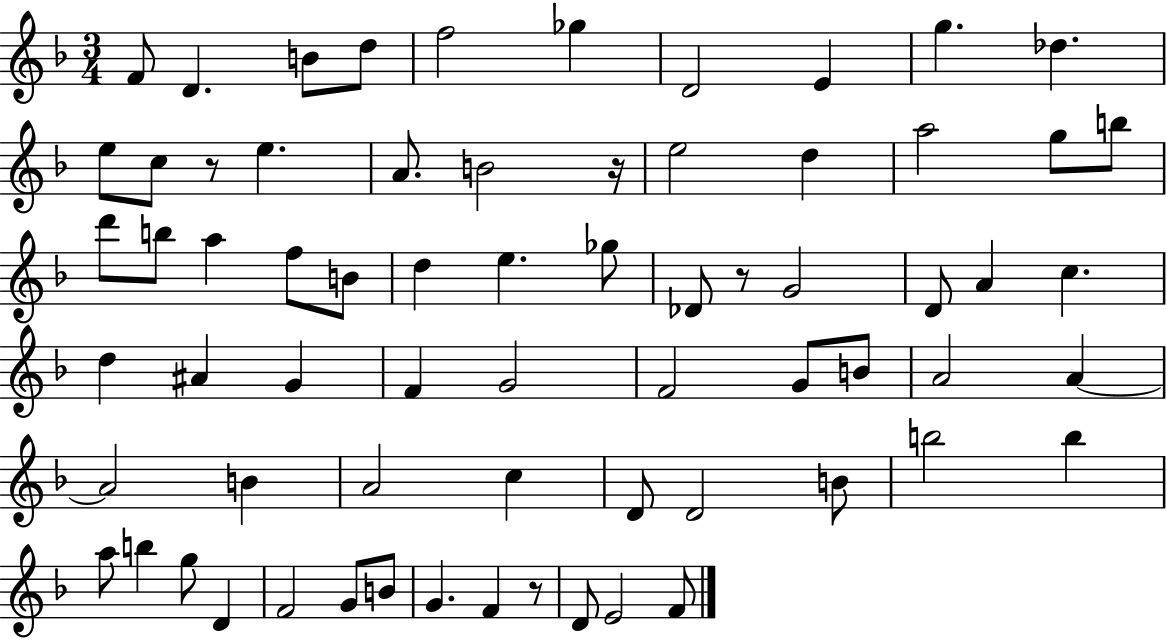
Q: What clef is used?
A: treble